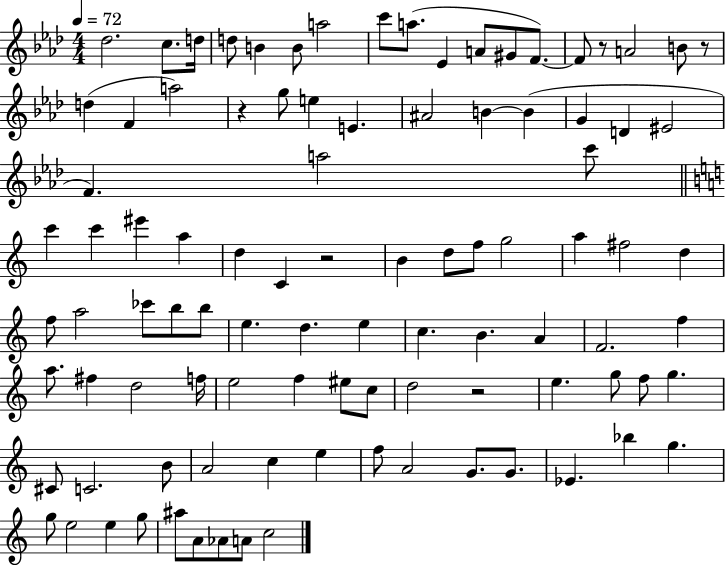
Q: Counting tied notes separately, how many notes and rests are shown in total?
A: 97